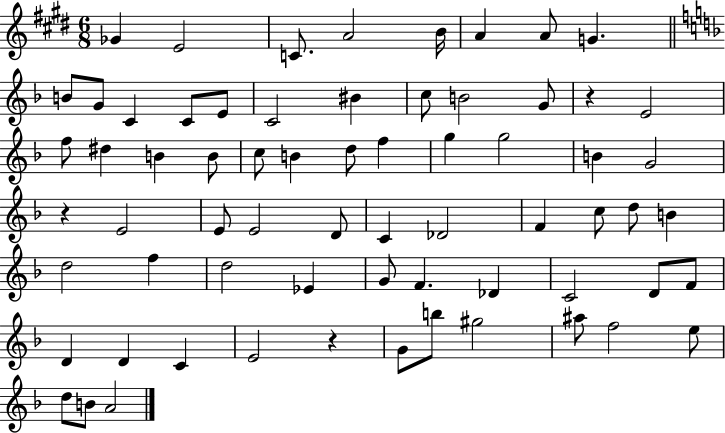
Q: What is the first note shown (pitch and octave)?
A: Gb4